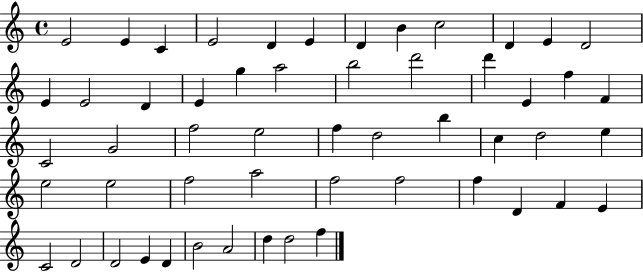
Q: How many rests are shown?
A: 0